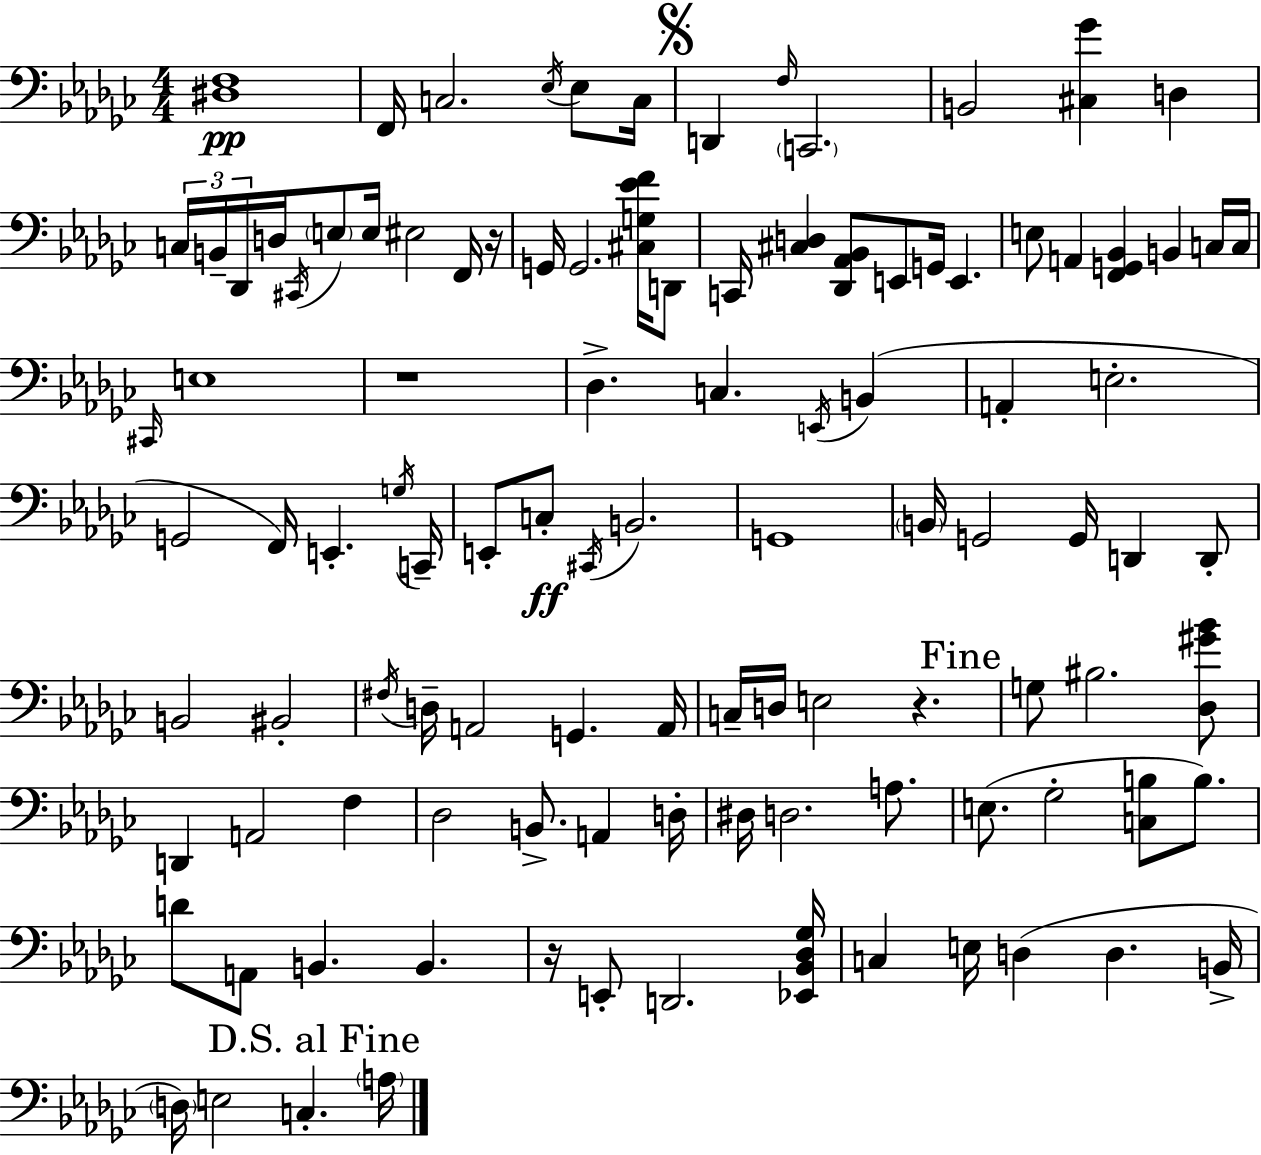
{
  \clef bass
  \numericTimeSignature
  \time 4/4
  \key ees \minor
  <dis f>1\pp | f,16 c2. \acciaccatura { ees16 } ees8 c16 | \mark \markup { \musicglyph "scripts.segno" } d,4 \grace { f16 } \parenthesize c,2. | b,2 <cis ges'>4 d4 | \break \tuplet 3/2 { c16 b,16-- des,16 } d16 \acciaccatura { cis,16 } \parenthesize e8 e16 eis2 f,16 r16 | g,16 g,2. <cis g ees' f'>16 d,8 | c,16 <cis d>4 <des, aes, bes,>8 e,8 g,16 e,4. | e8 a,4 <f, g, bes,>4 b,4 c16 c16 | \break \grace { cis,16 } e1 | r1 | des4.-> c4. \acciaccatura { e,16 } b,4( | a,4-. e2.-. | \break g,2 f,16) e,4.-. \acciaccatura { g16 } c,16-- | e,8-. c8-.\ff \acciaccatura { cis,16 } b,2. | g,1 | \parenthesize b,16 g,2 g,16 d,4 d,8-. | \break b,2 bis,2-. | \acciaccatura { fis16 } d16-- a,2 g,4. a,16 | c16-- d16 e2 r4. | \once \override Score.RehearsalMark.break-visibility = #begin-of-line-invisible \once \override Score.RehearsalMark.self-alignment-X = #RIGHT \mark "Fine" g8 bis2. <des gis' bes'>8 | \break d,4 a,2 f4 | des2 b,8.-> a,4 d16-. | dis16 d2. a8. | e8.( ges2-. <c b>8 b8.) | \break d'8 a,8 b,4. b,4. | r16 e,8-. d,2. <ees, bes, des ges>16 | c4 e16 d4( d4. b,16-> | \parenthesize d16) e2 c4.-. \parenthesize a16 | \break \once \override Score.RehearsalMark.break-visibility = #begin-of-line-invisible \once \override Score.RehearsalMark.self-alignment-X = #RIGHT \mark "D.S. al Fine" \bar "|."
}